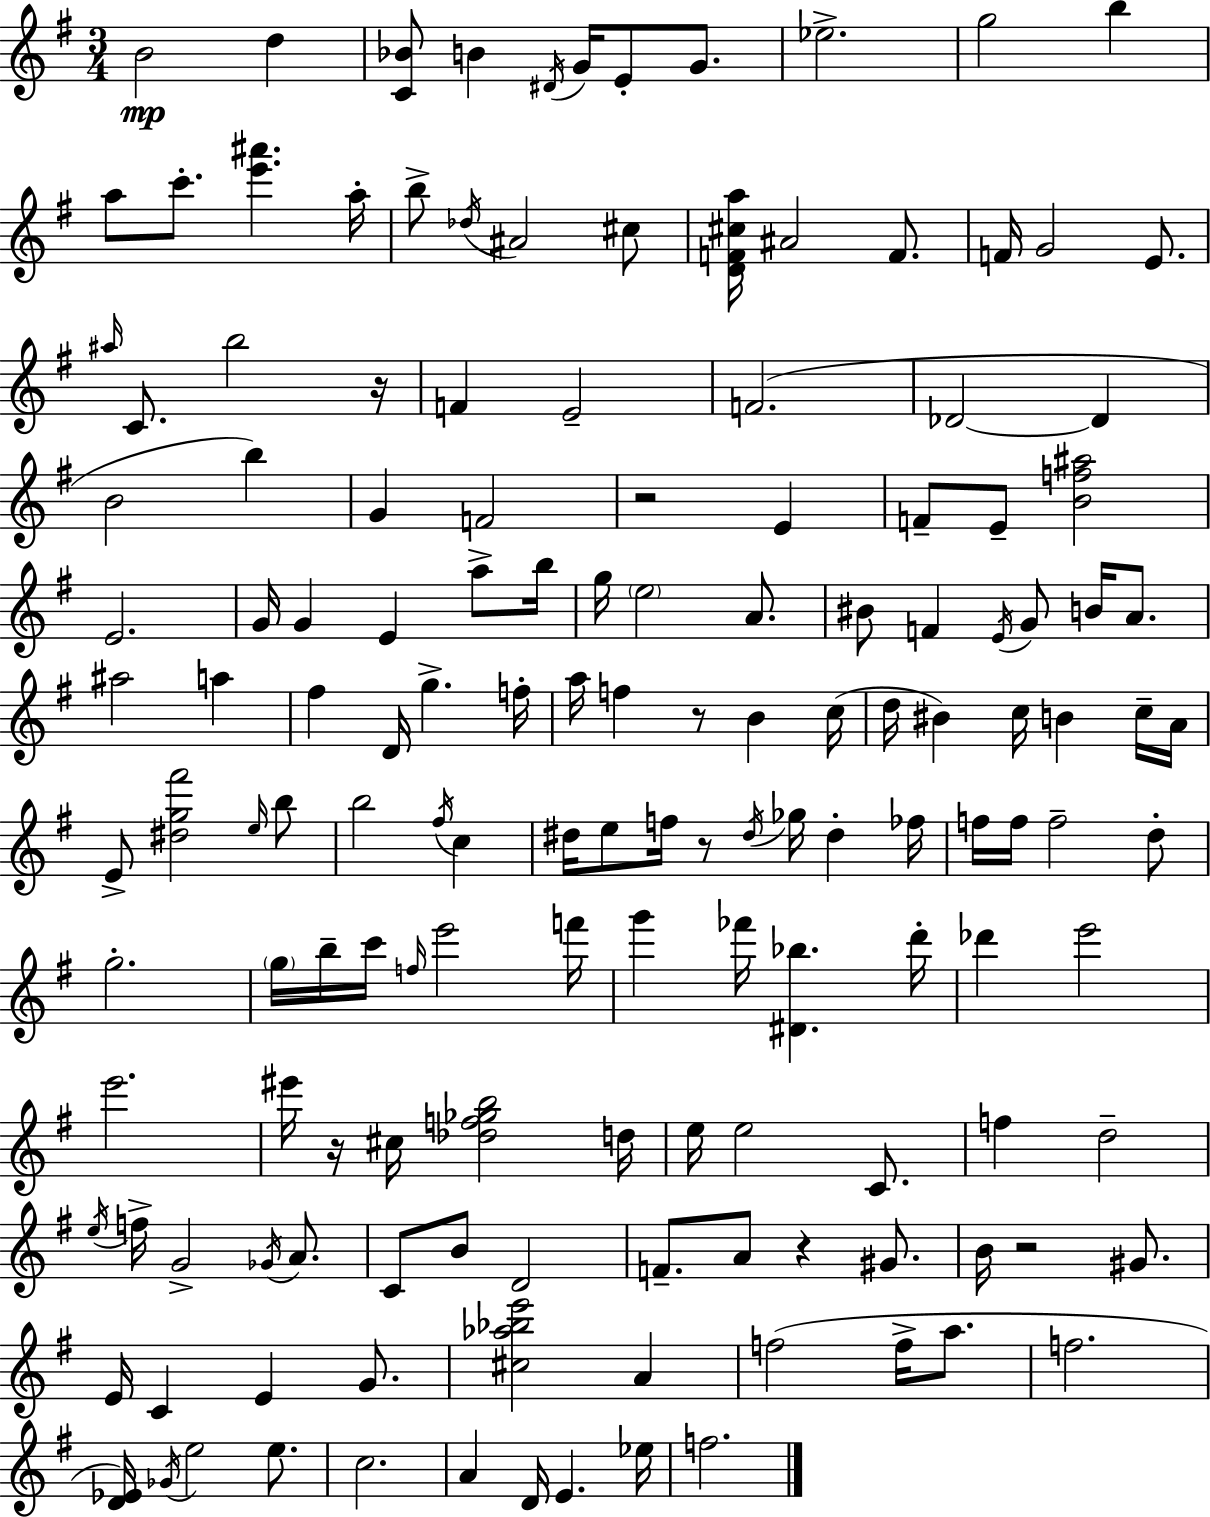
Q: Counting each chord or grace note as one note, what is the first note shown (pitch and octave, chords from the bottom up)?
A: B4